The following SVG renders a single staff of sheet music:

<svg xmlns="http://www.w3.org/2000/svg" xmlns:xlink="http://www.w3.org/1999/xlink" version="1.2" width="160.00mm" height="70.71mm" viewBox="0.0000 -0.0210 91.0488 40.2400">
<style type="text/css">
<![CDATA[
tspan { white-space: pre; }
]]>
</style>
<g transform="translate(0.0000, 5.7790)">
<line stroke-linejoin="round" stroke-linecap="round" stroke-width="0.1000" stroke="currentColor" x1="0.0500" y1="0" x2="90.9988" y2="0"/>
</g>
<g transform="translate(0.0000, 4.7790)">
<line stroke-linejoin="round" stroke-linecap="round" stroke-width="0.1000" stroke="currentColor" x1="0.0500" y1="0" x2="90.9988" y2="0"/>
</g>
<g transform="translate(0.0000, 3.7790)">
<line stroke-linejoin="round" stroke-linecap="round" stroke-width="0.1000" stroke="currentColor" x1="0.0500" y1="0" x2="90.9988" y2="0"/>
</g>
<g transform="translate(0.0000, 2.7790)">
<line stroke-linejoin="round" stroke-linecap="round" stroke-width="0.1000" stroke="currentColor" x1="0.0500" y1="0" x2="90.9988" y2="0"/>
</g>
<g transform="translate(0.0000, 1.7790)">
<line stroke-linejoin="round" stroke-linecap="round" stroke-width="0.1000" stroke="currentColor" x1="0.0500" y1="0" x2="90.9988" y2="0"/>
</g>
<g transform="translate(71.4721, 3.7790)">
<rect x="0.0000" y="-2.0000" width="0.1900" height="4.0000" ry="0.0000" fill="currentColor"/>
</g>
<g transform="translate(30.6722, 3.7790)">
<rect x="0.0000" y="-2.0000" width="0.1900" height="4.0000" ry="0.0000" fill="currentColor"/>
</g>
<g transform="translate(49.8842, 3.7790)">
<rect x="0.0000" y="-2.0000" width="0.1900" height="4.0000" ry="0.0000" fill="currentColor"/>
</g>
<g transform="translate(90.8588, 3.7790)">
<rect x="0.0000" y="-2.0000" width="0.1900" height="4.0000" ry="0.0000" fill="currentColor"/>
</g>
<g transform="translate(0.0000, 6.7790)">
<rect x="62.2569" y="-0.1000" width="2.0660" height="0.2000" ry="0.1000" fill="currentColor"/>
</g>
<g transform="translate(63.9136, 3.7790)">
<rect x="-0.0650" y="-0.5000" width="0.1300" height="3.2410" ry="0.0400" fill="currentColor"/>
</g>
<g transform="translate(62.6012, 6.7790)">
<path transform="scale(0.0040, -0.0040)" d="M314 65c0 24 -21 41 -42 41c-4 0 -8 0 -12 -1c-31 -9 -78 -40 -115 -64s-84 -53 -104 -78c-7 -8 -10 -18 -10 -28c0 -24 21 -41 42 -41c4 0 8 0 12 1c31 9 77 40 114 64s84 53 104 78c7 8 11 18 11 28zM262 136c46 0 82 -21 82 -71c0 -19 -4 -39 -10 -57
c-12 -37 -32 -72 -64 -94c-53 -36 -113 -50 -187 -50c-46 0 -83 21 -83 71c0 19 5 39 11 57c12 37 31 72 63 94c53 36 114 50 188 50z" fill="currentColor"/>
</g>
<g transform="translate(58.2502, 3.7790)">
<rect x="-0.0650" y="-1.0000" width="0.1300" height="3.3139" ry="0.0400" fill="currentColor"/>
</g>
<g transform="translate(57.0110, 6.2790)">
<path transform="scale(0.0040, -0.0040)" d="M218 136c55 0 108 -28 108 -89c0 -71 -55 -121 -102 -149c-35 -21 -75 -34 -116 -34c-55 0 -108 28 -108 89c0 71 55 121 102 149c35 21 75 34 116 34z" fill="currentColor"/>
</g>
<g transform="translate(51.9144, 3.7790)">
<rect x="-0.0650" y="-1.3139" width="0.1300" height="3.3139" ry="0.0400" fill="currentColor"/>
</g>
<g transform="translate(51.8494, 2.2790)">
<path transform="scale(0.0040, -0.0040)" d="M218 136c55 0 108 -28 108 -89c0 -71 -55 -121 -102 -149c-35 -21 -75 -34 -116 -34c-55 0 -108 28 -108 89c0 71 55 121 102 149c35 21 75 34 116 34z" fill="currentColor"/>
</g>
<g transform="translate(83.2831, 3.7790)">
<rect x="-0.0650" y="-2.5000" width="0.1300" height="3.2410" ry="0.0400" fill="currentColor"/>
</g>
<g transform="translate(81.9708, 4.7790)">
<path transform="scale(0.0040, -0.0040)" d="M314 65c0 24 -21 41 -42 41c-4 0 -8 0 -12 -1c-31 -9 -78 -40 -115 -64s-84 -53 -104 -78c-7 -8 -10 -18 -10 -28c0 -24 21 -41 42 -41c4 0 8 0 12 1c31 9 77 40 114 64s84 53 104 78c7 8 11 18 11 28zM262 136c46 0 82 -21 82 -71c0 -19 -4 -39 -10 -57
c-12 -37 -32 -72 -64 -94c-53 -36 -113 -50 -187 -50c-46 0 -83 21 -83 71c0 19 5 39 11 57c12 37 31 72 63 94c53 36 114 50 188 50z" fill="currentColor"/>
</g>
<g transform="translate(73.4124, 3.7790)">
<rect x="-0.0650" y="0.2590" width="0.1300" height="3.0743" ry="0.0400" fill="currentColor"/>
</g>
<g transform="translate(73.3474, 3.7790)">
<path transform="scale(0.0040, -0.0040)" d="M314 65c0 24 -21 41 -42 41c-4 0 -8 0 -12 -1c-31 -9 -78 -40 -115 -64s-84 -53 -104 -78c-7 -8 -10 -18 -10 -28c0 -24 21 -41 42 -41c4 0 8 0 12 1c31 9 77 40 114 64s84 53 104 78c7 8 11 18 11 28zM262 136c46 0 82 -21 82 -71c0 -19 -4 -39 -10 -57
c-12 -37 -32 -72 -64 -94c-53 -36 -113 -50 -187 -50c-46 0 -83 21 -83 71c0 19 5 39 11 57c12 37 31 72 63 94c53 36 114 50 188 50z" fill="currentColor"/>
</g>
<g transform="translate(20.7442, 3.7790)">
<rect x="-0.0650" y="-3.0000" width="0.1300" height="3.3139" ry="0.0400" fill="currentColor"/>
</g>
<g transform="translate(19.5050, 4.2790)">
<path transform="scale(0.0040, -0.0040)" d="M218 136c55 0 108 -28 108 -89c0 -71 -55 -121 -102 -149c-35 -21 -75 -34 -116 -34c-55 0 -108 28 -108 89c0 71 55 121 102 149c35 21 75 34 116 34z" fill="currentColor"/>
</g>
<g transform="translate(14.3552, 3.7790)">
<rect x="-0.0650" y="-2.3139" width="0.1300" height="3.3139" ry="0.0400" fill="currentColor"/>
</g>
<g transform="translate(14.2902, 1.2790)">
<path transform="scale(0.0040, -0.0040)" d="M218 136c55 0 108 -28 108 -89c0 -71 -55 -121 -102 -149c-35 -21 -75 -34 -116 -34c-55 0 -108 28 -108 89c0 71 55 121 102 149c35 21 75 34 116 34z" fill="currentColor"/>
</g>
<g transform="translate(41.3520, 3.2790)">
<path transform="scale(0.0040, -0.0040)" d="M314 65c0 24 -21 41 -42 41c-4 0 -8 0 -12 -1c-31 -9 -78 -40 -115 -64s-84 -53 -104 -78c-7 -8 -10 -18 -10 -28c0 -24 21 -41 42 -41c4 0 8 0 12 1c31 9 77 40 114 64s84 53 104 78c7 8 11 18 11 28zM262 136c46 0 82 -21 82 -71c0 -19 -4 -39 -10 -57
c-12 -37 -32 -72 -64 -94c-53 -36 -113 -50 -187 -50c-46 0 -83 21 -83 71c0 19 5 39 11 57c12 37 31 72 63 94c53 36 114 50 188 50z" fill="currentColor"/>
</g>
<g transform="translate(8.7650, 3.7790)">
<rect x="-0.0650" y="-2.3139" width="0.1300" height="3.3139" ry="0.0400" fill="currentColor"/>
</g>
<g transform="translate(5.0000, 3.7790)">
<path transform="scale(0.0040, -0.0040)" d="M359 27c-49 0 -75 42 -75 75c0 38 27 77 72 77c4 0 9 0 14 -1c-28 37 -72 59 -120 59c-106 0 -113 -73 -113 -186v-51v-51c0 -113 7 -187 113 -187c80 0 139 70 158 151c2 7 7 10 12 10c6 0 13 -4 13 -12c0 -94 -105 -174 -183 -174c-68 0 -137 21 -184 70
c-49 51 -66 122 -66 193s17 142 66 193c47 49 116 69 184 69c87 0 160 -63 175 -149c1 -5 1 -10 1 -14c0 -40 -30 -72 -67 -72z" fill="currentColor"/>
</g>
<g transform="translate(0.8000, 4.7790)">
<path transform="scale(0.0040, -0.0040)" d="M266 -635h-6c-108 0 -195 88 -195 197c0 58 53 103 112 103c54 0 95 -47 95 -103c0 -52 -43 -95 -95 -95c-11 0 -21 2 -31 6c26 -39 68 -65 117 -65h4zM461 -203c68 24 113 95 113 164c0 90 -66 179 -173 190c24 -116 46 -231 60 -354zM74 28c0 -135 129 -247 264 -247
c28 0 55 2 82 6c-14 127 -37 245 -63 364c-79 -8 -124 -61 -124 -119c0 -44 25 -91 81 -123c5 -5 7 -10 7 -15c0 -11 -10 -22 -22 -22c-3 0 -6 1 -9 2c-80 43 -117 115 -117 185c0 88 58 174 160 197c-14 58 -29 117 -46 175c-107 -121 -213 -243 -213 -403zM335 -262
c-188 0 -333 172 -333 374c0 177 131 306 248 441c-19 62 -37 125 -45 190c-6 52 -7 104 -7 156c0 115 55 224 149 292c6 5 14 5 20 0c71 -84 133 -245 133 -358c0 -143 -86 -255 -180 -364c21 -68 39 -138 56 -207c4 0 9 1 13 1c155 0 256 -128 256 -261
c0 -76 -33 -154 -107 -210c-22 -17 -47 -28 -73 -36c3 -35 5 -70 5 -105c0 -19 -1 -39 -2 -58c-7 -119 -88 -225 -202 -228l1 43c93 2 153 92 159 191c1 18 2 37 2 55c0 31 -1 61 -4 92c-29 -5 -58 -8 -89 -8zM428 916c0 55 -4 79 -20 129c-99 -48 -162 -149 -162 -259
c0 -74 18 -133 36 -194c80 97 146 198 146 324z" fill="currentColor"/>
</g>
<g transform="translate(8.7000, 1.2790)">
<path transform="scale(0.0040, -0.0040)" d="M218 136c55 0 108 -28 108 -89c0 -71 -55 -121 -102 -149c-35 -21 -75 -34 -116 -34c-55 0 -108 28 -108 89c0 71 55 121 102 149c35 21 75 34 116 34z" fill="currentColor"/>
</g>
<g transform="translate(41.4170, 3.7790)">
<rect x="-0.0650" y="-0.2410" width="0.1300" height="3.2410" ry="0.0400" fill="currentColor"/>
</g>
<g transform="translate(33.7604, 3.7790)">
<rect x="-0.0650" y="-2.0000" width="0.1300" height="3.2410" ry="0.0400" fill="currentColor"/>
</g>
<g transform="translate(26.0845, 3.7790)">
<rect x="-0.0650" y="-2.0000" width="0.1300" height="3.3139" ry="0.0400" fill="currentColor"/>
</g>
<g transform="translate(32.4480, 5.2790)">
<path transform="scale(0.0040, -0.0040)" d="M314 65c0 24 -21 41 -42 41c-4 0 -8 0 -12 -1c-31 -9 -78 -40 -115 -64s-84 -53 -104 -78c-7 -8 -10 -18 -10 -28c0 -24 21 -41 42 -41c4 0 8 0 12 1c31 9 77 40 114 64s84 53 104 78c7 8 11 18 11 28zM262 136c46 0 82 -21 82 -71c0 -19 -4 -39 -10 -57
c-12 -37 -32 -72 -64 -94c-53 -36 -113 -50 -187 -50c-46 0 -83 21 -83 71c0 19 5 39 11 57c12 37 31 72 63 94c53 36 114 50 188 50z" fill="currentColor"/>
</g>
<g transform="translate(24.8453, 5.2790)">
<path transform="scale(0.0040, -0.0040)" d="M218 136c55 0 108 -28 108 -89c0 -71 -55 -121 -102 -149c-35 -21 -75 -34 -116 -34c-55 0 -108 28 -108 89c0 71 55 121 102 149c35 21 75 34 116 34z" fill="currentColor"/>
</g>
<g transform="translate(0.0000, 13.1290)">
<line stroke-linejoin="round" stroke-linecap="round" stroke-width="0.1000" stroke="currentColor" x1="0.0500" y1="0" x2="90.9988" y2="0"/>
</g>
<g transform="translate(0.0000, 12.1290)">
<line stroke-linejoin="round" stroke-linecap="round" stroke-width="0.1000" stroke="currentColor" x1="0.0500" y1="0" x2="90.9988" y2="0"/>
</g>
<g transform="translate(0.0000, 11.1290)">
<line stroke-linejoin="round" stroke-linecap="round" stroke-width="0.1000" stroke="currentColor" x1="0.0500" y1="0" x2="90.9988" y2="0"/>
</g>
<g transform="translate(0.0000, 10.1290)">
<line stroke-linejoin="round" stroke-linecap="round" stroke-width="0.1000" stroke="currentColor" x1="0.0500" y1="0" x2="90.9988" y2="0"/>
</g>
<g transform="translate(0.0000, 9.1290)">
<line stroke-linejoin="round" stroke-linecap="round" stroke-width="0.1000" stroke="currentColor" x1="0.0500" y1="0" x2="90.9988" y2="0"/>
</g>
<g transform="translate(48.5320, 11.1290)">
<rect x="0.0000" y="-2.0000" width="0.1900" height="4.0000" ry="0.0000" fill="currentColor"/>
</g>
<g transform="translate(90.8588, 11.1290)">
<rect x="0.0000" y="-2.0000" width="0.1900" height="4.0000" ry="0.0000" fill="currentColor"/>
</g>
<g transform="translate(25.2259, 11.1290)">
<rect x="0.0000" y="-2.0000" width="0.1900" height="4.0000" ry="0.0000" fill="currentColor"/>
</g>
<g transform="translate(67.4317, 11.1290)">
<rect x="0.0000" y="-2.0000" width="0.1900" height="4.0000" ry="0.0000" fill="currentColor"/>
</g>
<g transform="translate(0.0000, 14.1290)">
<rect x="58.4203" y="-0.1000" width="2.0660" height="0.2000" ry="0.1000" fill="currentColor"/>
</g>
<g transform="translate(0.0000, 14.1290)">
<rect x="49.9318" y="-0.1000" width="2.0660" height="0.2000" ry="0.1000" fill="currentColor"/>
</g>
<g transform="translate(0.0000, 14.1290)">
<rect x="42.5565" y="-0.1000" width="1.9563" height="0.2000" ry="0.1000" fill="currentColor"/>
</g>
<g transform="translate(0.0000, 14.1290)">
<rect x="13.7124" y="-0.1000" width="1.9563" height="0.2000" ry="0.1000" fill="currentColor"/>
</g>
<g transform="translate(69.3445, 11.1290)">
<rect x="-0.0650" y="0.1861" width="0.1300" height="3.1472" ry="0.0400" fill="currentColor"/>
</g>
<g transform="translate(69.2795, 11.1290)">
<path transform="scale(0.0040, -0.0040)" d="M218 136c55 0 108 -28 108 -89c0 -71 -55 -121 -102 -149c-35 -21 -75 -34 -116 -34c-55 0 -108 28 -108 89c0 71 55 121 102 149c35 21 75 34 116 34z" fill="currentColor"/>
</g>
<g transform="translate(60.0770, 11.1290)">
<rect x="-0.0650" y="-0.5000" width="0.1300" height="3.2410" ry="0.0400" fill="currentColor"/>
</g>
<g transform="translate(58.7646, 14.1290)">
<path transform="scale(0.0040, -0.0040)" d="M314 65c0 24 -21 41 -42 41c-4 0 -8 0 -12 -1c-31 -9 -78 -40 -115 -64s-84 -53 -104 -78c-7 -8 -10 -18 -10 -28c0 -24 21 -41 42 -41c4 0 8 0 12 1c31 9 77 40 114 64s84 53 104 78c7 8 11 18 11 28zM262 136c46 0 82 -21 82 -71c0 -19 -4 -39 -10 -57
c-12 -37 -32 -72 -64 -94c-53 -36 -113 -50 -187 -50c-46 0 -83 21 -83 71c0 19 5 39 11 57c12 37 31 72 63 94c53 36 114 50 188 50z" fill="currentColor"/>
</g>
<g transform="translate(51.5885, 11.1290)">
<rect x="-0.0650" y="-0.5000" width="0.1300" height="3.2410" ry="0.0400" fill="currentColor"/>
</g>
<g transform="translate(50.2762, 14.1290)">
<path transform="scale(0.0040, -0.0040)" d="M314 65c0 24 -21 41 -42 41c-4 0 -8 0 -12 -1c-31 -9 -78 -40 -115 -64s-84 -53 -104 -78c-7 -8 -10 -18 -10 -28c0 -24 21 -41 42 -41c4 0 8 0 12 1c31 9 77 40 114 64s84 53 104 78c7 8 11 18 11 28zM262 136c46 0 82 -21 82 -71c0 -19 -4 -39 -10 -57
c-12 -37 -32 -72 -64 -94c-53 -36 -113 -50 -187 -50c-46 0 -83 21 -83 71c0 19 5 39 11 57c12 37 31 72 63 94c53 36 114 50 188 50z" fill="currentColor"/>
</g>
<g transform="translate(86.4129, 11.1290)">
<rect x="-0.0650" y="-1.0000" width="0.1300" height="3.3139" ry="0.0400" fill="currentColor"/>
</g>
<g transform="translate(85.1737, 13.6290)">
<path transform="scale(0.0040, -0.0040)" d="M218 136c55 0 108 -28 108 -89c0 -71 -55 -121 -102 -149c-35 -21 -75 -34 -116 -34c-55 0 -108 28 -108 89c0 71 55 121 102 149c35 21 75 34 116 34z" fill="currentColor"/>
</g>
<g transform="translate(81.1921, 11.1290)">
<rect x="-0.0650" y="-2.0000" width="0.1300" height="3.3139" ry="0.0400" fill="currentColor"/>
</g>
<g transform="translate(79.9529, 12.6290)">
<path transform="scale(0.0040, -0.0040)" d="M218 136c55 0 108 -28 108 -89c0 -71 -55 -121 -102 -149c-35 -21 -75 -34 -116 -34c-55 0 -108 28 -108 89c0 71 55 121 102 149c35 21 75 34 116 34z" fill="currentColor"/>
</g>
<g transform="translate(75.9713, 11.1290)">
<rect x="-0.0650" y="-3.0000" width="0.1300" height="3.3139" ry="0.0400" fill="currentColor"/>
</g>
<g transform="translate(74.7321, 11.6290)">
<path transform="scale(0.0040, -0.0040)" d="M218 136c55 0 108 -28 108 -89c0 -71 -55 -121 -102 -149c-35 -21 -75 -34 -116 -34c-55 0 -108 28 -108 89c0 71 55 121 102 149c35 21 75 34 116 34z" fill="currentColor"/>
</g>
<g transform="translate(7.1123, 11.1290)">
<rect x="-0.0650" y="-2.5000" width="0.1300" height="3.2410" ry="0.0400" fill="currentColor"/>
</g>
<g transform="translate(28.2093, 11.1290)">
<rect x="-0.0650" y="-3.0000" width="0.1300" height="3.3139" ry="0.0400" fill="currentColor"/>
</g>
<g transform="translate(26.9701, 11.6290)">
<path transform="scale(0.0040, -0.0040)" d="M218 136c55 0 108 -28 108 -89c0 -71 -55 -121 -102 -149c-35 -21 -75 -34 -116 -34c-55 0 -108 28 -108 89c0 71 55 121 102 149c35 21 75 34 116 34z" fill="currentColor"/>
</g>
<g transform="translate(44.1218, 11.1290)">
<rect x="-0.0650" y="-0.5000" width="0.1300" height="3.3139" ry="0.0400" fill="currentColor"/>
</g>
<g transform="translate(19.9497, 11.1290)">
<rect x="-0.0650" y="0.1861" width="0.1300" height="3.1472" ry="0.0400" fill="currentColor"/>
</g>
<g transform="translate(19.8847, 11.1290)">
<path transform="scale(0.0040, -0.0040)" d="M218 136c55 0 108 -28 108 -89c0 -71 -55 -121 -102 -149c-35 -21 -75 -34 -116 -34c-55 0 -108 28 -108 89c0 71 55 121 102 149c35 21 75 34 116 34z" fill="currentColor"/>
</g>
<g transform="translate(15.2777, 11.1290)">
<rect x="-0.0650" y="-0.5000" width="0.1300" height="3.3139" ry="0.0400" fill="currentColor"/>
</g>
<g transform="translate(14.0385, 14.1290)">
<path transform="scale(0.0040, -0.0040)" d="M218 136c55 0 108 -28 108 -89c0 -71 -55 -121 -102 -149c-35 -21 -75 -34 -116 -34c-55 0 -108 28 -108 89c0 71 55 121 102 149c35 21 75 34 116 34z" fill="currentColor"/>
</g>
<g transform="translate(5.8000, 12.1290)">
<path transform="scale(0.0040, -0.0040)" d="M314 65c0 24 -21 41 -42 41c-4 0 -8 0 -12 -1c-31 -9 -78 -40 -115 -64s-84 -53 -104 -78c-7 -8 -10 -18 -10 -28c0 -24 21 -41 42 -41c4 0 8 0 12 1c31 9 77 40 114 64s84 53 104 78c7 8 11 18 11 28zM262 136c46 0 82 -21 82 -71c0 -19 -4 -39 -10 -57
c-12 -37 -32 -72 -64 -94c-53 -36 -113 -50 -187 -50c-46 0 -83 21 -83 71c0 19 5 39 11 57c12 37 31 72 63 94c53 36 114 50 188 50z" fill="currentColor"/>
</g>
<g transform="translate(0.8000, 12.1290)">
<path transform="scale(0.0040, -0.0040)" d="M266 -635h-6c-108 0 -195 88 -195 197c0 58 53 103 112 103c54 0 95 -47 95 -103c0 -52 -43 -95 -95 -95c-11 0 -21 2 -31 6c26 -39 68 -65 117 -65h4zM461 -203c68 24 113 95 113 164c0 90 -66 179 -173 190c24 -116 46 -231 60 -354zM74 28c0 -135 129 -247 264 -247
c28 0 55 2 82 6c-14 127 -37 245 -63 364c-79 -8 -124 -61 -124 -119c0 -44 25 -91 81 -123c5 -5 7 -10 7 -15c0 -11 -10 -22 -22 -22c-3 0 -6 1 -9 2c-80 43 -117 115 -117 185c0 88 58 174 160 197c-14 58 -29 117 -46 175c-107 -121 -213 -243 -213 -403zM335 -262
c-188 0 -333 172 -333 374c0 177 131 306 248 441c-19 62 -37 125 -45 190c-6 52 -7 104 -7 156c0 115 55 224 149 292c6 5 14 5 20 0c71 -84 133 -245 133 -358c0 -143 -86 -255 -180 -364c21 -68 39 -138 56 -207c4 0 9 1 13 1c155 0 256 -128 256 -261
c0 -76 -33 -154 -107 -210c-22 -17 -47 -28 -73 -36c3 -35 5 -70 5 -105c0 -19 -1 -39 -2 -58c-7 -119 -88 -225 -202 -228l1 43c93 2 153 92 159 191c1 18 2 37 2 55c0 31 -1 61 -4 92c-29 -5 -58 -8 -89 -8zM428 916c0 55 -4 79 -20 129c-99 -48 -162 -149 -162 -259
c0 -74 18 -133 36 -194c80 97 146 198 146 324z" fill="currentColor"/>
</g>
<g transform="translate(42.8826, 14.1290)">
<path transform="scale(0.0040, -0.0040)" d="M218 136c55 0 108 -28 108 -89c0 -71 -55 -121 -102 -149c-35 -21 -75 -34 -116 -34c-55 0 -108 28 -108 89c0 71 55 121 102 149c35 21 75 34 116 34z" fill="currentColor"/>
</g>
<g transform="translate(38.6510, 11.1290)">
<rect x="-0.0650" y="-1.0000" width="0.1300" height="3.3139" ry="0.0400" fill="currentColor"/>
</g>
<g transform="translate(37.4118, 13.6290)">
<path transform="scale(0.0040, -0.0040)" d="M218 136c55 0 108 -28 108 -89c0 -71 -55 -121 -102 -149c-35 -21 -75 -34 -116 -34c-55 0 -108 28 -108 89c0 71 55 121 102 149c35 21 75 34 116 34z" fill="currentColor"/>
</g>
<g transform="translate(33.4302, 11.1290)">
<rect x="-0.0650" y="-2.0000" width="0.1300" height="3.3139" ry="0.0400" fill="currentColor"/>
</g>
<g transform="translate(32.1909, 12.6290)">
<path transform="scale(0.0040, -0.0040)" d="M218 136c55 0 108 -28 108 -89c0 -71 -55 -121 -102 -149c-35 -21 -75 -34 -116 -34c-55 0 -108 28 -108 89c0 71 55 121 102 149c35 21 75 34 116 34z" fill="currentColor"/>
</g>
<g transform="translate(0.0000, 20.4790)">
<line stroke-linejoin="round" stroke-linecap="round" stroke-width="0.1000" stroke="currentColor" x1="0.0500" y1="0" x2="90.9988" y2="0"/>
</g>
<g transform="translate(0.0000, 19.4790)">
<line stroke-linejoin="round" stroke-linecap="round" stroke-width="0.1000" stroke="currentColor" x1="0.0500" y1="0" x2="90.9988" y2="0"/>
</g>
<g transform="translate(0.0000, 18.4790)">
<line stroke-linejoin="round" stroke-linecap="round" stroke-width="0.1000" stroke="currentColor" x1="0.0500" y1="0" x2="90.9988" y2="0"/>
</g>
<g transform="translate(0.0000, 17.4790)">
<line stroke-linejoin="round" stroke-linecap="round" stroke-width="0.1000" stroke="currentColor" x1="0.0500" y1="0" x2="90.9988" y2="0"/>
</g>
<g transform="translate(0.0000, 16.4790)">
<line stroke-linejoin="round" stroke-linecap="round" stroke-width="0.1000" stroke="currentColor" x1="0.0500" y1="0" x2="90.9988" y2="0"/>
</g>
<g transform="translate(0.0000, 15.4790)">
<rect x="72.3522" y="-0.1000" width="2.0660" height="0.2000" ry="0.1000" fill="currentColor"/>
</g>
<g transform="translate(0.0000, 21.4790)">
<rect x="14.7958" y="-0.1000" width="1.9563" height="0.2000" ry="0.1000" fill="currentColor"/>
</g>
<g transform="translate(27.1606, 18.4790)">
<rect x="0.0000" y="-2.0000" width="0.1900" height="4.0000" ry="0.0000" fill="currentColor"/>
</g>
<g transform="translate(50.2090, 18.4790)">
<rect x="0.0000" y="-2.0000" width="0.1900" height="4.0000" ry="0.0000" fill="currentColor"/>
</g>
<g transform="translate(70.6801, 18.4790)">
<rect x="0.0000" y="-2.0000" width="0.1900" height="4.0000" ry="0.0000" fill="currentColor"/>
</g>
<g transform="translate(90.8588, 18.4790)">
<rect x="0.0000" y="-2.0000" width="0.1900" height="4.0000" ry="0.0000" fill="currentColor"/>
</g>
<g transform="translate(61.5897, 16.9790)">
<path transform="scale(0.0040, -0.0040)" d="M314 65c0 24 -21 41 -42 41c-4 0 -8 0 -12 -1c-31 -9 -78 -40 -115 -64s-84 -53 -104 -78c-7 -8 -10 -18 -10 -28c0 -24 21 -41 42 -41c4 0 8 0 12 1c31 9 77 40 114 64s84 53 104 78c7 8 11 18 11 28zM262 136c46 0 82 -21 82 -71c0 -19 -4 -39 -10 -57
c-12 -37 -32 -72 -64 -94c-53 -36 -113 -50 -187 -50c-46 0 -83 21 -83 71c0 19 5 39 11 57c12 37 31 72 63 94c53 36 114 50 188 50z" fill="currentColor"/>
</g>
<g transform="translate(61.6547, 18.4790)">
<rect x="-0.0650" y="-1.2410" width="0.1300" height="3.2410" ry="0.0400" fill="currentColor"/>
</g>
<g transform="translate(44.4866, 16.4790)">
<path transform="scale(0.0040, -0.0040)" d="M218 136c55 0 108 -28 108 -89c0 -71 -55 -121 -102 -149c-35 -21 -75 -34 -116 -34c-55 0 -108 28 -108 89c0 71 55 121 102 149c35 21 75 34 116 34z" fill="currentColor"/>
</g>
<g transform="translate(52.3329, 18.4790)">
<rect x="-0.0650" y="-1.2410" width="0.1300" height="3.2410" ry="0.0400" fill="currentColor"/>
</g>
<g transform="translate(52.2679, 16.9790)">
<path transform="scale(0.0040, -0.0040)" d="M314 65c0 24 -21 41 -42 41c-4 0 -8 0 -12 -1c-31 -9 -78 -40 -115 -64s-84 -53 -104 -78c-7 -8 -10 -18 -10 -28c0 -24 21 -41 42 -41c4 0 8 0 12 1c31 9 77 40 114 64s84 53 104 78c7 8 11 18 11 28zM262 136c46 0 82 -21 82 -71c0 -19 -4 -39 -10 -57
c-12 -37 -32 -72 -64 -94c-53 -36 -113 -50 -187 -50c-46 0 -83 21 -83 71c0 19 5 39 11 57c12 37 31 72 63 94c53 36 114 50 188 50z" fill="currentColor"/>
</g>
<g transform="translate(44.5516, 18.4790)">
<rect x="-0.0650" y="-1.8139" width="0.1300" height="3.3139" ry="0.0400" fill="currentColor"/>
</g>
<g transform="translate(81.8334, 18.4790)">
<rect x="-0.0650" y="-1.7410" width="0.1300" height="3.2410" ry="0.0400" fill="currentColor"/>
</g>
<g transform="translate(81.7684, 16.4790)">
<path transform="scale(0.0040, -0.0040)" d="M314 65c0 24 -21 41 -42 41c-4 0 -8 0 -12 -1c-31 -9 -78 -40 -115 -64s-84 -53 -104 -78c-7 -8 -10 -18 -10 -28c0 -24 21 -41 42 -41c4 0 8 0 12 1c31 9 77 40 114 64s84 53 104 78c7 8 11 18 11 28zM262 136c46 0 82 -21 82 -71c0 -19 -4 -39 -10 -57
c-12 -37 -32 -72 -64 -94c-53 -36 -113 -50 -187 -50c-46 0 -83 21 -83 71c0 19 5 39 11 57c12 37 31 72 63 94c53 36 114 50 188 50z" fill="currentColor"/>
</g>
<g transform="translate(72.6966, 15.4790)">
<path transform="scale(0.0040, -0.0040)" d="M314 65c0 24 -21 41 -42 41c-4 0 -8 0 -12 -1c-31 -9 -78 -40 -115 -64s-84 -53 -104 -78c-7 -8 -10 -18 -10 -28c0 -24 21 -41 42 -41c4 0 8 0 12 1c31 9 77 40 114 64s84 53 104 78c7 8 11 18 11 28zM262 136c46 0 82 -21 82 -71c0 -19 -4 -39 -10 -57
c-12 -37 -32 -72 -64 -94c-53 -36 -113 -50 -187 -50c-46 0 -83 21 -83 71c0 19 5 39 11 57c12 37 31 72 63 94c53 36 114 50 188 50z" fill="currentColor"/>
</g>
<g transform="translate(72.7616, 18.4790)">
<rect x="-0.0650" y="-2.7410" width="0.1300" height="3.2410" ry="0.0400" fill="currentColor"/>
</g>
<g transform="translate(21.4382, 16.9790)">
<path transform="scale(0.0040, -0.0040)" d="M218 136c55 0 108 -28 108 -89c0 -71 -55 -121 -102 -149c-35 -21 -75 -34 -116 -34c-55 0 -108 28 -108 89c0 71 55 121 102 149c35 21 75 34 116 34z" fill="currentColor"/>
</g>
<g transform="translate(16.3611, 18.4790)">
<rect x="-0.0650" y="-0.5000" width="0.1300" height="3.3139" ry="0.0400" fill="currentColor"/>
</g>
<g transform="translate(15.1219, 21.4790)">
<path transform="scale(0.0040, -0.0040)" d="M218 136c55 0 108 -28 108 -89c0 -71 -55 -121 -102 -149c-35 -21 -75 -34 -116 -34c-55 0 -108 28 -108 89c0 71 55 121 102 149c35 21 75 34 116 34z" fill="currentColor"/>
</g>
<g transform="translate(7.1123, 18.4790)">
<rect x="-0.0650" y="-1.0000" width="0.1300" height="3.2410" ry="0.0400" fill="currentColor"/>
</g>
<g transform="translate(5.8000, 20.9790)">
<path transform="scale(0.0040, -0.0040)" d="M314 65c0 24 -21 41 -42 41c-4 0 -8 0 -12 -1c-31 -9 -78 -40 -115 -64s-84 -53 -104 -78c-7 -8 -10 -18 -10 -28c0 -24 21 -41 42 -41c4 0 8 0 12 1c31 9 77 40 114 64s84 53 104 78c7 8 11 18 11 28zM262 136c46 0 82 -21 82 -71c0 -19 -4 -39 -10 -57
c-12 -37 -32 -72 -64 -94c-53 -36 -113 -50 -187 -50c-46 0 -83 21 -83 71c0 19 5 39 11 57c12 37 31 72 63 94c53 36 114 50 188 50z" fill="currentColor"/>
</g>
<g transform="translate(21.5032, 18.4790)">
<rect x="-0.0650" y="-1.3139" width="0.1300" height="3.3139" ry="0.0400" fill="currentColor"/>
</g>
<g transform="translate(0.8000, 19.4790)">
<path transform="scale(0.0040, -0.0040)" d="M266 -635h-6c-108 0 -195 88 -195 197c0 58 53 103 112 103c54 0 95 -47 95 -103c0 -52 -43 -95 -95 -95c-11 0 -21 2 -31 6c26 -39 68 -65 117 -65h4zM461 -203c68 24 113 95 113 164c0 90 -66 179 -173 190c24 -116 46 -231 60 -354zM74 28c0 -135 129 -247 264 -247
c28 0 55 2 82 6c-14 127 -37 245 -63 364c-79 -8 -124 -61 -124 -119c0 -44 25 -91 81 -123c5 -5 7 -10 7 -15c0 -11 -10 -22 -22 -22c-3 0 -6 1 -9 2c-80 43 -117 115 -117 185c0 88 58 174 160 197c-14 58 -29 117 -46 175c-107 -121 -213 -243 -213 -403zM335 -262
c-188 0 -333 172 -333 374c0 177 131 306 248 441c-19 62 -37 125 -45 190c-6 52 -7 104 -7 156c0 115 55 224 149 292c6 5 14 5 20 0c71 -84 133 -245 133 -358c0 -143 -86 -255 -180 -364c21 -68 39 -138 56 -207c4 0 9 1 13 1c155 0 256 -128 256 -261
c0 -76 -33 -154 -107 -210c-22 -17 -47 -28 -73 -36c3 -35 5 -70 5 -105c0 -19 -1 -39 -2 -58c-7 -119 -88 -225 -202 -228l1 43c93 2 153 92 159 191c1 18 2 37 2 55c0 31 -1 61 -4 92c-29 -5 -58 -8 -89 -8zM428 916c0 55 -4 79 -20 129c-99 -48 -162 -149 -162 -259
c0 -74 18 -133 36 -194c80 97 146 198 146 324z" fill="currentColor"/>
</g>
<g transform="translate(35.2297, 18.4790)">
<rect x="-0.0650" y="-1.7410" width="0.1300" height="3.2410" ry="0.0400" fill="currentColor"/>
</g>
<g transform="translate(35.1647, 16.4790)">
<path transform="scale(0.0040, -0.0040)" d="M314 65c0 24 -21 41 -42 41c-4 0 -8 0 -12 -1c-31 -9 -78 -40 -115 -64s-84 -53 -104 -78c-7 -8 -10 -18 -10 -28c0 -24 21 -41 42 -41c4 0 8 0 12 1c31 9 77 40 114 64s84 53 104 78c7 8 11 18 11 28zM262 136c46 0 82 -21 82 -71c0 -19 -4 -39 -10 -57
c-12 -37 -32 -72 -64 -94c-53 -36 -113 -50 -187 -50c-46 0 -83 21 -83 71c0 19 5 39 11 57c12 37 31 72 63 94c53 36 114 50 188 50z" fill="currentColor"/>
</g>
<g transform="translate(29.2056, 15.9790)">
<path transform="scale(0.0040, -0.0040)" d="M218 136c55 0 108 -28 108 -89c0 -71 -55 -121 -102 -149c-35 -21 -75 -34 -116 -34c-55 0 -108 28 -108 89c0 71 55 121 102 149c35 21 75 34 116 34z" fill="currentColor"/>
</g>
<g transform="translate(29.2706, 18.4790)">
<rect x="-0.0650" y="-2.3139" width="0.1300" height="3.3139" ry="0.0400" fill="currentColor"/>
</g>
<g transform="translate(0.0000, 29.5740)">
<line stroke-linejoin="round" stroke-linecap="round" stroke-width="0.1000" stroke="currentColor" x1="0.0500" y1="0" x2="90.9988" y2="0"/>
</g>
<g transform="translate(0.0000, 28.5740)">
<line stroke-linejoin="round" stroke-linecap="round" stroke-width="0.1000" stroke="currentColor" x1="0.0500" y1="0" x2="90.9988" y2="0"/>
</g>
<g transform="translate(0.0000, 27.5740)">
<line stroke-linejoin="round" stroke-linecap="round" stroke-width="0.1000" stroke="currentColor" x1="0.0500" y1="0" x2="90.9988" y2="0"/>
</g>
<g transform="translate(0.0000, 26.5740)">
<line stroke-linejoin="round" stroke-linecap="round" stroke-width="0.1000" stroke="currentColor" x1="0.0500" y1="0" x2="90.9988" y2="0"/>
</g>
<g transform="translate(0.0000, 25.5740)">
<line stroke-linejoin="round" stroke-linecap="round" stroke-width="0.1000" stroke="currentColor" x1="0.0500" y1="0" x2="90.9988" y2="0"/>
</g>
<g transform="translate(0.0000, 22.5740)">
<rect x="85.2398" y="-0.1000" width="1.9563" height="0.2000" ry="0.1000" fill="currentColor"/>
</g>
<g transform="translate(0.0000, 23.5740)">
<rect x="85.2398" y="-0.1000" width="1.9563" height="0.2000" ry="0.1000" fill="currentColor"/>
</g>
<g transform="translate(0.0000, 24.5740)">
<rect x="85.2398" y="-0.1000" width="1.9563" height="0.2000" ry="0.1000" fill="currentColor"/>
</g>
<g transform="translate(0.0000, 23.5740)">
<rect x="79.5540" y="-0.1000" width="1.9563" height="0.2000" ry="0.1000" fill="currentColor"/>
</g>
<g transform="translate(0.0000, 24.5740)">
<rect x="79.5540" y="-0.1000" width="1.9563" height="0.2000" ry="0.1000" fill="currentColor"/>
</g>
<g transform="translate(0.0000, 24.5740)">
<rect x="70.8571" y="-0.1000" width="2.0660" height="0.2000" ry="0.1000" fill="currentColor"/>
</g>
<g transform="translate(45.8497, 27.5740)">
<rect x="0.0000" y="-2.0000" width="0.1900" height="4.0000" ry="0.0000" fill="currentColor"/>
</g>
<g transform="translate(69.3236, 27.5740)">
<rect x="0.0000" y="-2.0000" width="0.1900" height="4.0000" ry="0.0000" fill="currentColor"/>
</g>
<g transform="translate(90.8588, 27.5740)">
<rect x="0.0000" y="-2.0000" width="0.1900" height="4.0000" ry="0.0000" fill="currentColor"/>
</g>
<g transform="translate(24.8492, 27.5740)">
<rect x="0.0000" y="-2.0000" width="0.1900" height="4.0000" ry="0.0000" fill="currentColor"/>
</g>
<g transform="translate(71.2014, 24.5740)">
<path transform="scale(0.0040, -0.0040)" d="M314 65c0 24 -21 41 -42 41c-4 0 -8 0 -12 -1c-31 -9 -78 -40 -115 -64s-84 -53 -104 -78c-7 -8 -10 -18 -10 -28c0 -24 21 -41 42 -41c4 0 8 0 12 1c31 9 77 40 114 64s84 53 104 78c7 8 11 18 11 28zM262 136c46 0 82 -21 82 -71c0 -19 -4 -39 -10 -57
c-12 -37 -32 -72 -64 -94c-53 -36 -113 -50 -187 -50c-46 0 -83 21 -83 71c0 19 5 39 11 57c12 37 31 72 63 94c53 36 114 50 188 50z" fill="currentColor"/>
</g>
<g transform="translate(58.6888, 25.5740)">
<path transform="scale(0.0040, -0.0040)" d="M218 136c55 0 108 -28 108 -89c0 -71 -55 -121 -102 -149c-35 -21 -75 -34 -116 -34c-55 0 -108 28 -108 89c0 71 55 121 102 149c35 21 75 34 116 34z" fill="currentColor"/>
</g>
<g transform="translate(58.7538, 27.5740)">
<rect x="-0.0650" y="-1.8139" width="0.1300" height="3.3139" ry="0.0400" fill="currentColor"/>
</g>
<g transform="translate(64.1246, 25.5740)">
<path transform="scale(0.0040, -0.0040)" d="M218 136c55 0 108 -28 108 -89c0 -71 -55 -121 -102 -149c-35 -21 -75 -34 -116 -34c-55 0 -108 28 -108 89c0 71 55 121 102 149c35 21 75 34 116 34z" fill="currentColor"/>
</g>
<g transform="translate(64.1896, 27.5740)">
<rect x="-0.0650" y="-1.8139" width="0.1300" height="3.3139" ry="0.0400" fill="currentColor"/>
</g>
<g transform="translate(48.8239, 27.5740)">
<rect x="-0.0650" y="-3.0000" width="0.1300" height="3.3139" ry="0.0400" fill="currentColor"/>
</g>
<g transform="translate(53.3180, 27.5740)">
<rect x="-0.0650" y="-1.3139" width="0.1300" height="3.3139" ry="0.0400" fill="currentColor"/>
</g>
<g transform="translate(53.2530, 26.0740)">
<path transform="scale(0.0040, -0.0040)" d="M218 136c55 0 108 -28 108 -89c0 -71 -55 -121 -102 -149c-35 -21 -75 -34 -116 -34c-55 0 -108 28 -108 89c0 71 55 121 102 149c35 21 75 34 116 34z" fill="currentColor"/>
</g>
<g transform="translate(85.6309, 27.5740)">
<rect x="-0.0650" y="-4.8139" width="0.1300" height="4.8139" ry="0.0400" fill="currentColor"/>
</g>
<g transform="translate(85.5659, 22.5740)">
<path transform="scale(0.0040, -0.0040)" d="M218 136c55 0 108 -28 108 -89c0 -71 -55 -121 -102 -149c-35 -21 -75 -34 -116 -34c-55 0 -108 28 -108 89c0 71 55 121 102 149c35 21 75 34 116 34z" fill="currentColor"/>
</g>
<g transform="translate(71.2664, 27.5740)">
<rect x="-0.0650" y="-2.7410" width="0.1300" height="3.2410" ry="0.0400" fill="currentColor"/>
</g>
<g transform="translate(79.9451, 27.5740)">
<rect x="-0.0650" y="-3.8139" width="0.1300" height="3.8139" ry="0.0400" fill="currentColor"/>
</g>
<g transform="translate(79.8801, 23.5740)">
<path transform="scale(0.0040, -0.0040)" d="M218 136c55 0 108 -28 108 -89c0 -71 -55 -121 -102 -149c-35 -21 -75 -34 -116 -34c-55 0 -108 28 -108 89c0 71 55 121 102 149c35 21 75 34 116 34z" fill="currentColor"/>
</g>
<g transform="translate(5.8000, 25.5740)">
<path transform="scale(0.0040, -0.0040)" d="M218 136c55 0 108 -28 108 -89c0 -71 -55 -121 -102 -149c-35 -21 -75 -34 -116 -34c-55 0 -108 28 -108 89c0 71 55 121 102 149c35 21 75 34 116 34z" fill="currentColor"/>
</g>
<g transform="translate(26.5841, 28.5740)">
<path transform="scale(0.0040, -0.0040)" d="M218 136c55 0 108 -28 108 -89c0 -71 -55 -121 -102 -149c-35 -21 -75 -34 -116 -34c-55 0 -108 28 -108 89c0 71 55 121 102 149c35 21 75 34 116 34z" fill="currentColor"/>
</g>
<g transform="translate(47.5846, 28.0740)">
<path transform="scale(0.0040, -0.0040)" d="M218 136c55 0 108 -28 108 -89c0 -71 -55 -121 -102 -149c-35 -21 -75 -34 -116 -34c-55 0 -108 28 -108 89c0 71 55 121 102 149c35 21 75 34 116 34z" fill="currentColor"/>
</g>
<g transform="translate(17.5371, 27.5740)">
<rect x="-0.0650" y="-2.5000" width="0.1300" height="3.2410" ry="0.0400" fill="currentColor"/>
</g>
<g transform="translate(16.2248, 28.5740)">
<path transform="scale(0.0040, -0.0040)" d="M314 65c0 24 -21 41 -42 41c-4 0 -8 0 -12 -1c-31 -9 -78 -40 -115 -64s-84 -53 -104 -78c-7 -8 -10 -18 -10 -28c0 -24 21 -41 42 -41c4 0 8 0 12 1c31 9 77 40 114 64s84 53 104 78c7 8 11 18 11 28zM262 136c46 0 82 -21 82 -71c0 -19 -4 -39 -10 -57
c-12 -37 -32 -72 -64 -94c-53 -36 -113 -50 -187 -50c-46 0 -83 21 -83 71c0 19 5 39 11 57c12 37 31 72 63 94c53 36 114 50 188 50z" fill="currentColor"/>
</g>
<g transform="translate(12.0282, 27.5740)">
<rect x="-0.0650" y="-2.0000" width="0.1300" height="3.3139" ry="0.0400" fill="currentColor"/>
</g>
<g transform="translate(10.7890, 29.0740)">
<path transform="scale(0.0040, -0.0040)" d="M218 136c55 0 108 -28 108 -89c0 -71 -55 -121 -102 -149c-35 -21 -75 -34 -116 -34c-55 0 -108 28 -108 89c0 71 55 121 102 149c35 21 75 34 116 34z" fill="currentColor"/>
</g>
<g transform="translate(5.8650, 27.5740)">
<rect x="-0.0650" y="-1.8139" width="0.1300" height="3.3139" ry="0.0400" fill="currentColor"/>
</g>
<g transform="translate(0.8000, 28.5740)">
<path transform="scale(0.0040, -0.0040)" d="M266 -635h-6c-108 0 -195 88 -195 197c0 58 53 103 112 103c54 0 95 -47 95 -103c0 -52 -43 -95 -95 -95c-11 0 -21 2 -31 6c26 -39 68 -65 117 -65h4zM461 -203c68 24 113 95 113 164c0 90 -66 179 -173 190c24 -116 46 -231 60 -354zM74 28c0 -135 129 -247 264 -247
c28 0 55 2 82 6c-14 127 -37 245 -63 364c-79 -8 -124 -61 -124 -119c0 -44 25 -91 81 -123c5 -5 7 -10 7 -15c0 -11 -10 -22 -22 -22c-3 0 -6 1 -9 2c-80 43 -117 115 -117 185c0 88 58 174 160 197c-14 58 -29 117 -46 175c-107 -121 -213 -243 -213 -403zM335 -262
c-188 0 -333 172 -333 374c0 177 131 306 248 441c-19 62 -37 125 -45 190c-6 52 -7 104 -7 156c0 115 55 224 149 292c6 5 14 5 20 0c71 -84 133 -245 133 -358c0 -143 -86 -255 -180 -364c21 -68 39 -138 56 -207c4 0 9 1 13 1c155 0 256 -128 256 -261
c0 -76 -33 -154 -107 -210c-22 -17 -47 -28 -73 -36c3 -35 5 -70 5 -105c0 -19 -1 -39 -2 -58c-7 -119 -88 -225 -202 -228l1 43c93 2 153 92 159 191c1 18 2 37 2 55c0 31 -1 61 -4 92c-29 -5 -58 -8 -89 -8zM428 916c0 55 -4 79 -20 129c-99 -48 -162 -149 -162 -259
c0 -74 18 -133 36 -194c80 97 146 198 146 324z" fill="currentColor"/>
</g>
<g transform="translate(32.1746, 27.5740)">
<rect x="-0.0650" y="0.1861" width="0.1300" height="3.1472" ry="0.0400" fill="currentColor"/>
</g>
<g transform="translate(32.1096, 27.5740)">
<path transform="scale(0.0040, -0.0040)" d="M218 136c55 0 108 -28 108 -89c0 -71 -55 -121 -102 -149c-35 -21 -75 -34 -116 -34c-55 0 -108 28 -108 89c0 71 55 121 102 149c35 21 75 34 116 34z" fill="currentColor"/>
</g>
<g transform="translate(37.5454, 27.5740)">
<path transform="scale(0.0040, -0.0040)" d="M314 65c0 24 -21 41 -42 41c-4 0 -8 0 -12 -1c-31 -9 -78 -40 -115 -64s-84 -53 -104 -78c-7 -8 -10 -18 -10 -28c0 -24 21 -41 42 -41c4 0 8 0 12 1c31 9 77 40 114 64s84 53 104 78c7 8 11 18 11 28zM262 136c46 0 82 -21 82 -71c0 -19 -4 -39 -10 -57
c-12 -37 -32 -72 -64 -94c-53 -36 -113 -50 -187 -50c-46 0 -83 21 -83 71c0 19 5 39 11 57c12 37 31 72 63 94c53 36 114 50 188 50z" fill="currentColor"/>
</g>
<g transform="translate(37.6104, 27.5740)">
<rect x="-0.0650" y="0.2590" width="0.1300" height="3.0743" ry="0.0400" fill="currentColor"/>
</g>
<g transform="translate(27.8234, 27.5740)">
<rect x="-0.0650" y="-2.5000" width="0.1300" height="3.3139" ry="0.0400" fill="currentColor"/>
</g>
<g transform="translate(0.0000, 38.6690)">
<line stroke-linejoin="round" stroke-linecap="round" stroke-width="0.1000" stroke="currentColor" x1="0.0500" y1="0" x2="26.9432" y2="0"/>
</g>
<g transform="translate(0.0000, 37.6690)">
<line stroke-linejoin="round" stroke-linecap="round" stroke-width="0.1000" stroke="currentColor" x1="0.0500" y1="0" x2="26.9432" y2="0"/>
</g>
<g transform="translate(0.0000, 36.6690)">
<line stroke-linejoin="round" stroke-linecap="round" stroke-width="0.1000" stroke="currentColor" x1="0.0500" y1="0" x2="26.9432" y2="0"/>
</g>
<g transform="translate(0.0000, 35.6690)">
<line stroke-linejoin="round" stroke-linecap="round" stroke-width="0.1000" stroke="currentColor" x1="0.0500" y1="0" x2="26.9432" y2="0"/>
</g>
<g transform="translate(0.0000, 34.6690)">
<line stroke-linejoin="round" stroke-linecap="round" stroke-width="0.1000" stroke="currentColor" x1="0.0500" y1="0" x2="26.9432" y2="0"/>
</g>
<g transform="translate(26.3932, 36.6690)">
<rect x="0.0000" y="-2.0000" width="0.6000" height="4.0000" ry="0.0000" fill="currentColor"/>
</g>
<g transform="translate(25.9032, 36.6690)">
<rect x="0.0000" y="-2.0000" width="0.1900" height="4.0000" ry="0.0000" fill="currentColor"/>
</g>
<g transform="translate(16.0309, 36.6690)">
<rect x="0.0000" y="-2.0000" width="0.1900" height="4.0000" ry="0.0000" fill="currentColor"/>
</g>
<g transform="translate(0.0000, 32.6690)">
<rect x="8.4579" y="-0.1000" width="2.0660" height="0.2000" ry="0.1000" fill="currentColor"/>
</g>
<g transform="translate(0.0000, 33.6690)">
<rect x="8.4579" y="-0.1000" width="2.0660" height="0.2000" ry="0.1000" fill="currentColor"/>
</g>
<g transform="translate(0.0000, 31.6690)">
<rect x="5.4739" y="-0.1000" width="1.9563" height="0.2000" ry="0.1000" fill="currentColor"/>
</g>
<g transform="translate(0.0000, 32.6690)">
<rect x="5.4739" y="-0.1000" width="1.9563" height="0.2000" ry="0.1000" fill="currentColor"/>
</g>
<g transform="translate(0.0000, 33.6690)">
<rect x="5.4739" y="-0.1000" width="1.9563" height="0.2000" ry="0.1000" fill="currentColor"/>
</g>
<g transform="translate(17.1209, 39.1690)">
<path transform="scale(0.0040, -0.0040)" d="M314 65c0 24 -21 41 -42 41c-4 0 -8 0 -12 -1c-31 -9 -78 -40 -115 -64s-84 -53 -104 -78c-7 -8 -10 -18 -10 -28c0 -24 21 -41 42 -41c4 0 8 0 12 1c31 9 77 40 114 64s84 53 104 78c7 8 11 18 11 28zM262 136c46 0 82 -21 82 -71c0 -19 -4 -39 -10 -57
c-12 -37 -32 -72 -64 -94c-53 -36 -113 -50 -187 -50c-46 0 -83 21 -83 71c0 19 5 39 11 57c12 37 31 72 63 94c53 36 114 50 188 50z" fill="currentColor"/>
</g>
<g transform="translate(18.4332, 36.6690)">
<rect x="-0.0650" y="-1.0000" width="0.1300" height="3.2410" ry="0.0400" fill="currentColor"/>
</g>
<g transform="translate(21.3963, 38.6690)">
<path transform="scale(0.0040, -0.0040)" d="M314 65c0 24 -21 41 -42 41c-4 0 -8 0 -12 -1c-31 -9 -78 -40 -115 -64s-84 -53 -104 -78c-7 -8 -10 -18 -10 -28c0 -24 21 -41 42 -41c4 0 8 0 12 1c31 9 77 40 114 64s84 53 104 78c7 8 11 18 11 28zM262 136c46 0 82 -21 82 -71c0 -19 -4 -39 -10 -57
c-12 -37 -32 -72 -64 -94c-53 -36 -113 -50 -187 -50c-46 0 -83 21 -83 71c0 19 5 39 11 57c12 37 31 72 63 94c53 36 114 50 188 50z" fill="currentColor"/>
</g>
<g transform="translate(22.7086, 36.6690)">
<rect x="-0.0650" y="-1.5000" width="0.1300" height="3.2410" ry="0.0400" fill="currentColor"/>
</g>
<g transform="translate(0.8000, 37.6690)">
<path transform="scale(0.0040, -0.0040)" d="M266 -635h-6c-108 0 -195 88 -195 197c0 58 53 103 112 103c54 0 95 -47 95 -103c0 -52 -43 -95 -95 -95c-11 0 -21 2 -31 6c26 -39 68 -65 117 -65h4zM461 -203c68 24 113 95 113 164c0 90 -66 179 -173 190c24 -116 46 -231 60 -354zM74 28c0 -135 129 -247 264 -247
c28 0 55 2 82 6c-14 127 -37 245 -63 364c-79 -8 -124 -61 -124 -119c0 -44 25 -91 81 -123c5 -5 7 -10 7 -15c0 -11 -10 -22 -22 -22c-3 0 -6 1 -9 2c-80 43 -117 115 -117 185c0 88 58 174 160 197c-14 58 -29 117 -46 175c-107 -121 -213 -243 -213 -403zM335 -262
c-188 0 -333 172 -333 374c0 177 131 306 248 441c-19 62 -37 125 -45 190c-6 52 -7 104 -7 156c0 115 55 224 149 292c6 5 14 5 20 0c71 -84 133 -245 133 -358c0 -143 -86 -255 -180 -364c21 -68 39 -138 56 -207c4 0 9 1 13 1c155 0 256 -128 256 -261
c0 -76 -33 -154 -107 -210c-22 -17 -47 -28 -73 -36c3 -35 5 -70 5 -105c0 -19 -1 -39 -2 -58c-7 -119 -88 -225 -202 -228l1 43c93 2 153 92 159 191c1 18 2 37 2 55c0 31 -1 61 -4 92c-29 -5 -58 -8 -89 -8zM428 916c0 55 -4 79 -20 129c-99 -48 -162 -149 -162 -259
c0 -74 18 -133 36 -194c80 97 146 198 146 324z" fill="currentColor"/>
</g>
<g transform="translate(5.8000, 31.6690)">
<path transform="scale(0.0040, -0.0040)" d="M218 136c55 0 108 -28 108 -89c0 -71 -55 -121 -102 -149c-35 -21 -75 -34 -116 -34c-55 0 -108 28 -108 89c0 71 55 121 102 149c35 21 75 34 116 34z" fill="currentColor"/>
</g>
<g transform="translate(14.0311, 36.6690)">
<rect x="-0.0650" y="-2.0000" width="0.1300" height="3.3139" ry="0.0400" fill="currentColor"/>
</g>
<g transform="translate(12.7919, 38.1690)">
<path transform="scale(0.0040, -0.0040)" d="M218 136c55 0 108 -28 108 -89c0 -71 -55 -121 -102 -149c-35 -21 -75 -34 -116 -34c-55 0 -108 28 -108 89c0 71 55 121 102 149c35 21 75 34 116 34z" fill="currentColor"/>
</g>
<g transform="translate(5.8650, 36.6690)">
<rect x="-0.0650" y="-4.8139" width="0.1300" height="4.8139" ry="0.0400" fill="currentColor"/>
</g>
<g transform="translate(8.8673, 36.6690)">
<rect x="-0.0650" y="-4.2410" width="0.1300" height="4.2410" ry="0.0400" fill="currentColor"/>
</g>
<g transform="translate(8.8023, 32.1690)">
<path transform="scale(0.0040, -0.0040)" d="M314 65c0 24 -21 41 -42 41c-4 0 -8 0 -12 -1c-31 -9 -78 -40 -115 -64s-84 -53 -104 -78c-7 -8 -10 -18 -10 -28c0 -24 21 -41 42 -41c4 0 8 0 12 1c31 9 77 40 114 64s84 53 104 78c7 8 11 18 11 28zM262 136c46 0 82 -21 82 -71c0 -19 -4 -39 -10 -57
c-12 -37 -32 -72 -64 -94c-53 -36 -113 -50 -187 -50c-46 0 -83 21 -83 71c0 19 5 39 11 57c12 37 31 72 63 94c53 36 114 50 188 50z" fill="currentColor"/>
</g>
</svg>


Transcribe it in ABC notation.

X:1
T:
M:C
L:1/8
K:C
g2 g2 A2 F2 | F4 c4 | e2 D2 C4 | B4 G4 |
G4 C2 B2 | A2 F2 D2 C2 | C4 C4 | B2 A2 F2 D2 |
D4 C2 e2 | g2 f4 f2 | e4 e4 | a4 f4 |
f2 F2 G4 | G2 B2 B4 | A2 e2 f2 f2 | a4 c'2 e'2 |
e'2 d'4 F2 | D4 E4 |]